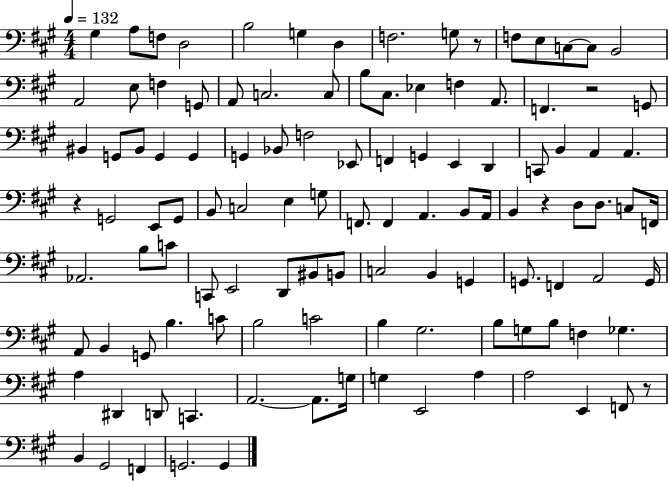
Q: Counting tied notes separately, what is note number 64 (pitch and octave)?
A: B3